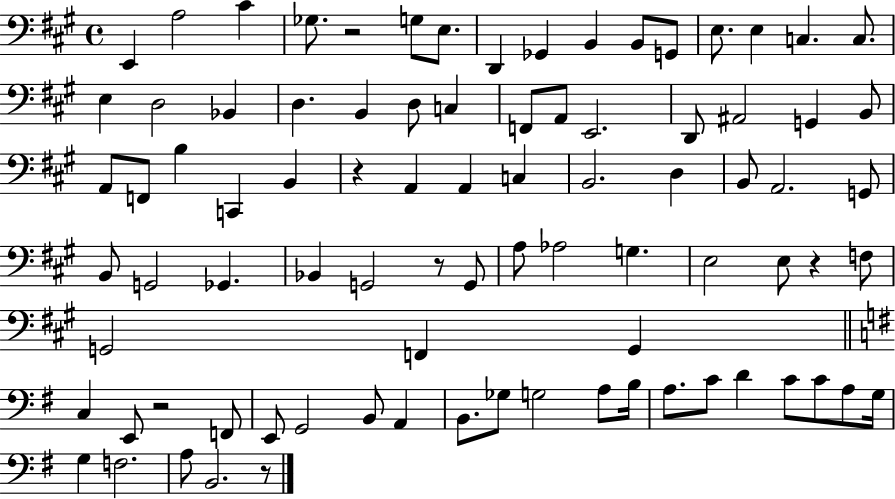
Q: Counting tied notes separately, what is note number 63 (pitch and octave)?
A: B2